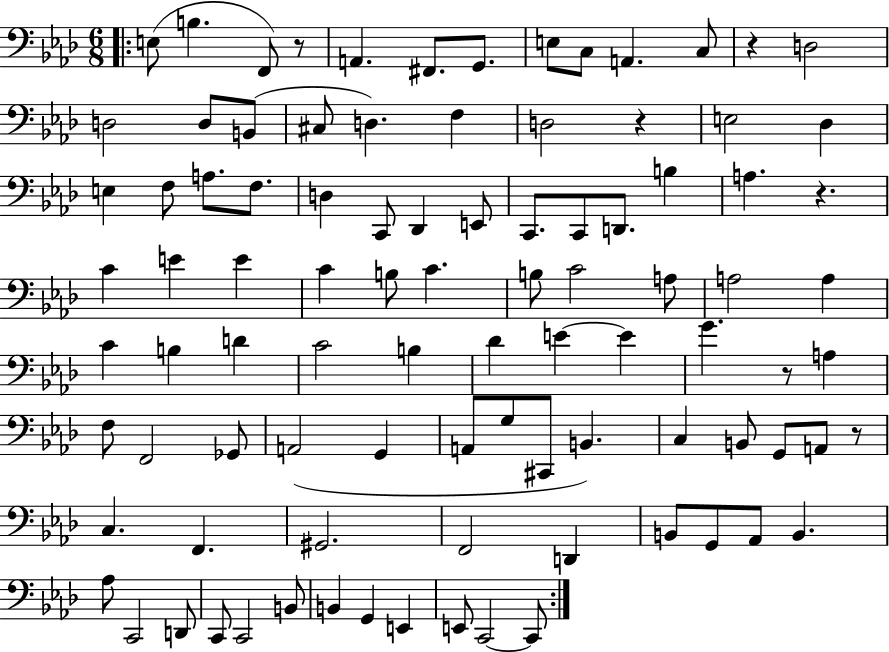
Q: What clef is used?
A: bass